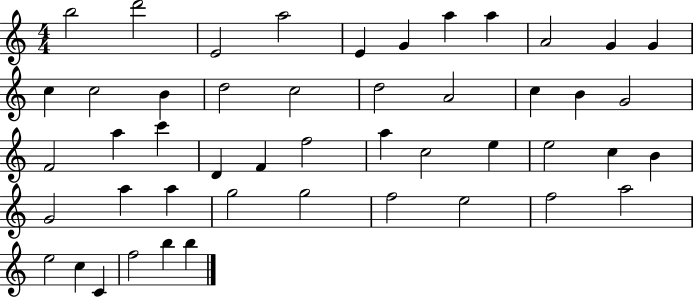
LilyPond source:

{
  \clef treble
  \numericTimeSignature
  \time 4/4
  \key c \major
  b''2 d'''2 | e'2 a''2 | e'4 g'4 a''4 a''4 | a'2 g'4 g'4 | \break c''4 c''2 b'4 | d''2 c''2 | d''2 a'2 | c''4 b'4 g'2 | \break f'2 a''4 c'''4 | d'4 f'4 f''2 | a''4 c''2 e''4 | e''2 c''4 b'4 | \break g'2 a''4 a''4 | g''2 g''2 | f''2 e''2 | f''2 a''2 | \break e''2 c''4 c'4 | f''2 b''4 b''4 | \bar "|."
}